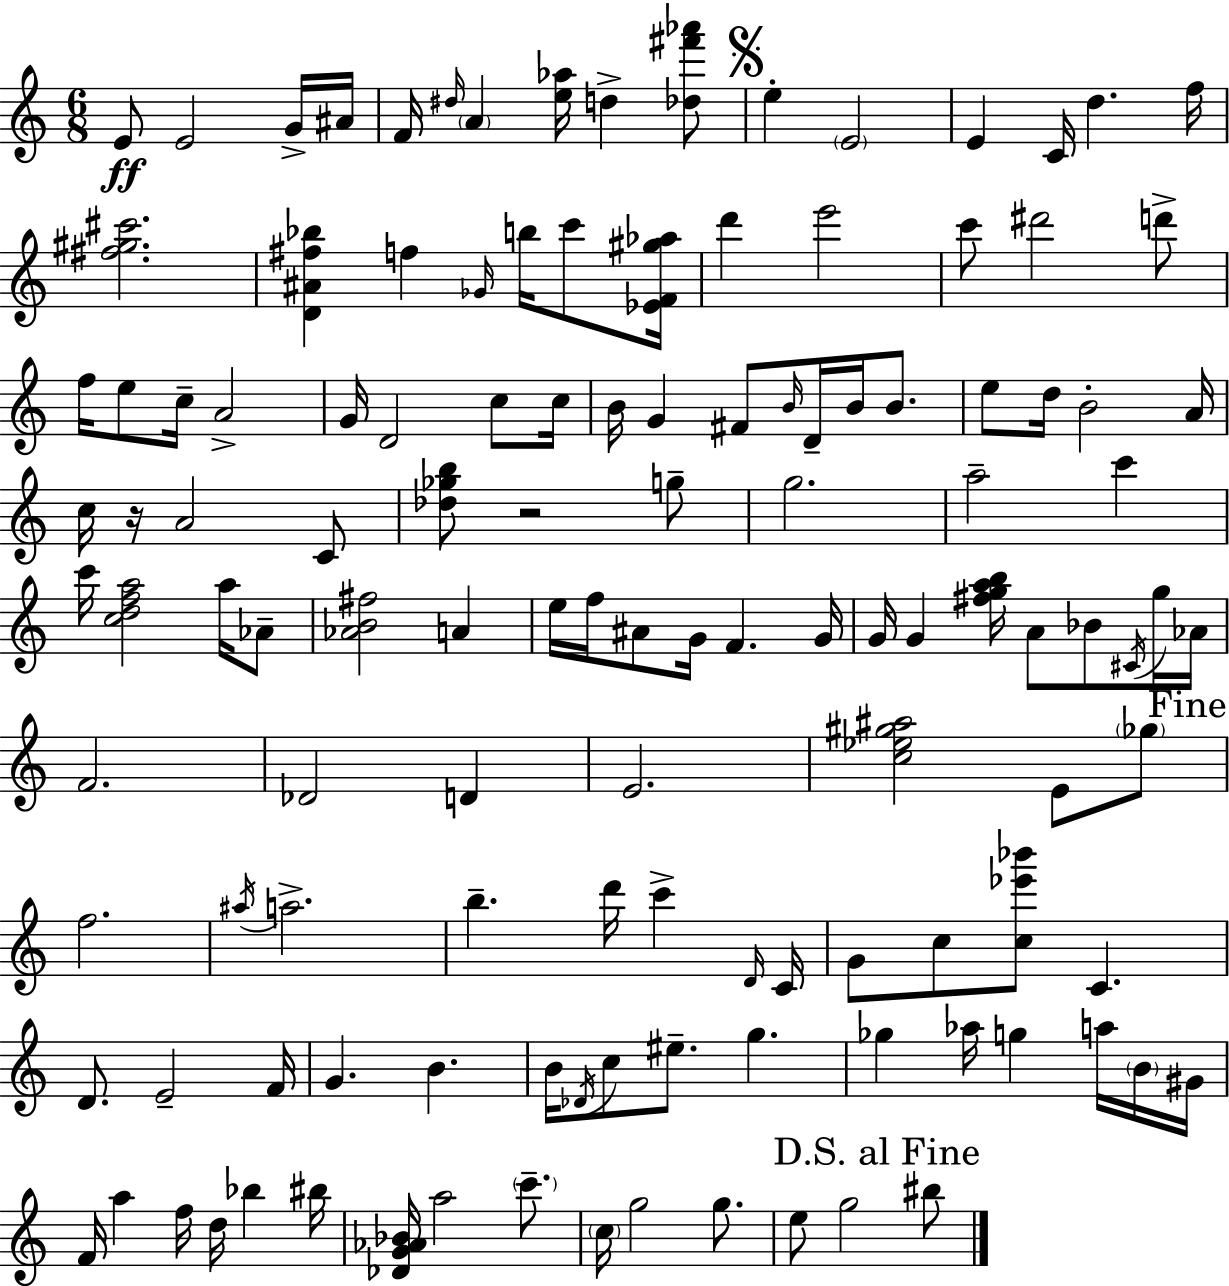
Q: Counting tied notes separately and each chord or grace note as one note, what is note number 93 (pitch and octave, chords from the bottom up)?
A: [C5,Eb6,Bb6]